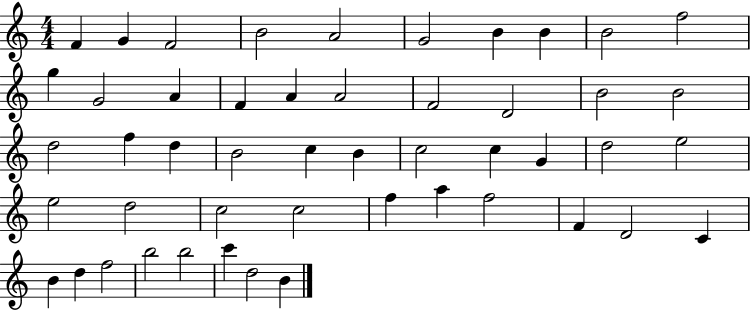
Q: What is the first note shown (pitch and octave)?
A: F4